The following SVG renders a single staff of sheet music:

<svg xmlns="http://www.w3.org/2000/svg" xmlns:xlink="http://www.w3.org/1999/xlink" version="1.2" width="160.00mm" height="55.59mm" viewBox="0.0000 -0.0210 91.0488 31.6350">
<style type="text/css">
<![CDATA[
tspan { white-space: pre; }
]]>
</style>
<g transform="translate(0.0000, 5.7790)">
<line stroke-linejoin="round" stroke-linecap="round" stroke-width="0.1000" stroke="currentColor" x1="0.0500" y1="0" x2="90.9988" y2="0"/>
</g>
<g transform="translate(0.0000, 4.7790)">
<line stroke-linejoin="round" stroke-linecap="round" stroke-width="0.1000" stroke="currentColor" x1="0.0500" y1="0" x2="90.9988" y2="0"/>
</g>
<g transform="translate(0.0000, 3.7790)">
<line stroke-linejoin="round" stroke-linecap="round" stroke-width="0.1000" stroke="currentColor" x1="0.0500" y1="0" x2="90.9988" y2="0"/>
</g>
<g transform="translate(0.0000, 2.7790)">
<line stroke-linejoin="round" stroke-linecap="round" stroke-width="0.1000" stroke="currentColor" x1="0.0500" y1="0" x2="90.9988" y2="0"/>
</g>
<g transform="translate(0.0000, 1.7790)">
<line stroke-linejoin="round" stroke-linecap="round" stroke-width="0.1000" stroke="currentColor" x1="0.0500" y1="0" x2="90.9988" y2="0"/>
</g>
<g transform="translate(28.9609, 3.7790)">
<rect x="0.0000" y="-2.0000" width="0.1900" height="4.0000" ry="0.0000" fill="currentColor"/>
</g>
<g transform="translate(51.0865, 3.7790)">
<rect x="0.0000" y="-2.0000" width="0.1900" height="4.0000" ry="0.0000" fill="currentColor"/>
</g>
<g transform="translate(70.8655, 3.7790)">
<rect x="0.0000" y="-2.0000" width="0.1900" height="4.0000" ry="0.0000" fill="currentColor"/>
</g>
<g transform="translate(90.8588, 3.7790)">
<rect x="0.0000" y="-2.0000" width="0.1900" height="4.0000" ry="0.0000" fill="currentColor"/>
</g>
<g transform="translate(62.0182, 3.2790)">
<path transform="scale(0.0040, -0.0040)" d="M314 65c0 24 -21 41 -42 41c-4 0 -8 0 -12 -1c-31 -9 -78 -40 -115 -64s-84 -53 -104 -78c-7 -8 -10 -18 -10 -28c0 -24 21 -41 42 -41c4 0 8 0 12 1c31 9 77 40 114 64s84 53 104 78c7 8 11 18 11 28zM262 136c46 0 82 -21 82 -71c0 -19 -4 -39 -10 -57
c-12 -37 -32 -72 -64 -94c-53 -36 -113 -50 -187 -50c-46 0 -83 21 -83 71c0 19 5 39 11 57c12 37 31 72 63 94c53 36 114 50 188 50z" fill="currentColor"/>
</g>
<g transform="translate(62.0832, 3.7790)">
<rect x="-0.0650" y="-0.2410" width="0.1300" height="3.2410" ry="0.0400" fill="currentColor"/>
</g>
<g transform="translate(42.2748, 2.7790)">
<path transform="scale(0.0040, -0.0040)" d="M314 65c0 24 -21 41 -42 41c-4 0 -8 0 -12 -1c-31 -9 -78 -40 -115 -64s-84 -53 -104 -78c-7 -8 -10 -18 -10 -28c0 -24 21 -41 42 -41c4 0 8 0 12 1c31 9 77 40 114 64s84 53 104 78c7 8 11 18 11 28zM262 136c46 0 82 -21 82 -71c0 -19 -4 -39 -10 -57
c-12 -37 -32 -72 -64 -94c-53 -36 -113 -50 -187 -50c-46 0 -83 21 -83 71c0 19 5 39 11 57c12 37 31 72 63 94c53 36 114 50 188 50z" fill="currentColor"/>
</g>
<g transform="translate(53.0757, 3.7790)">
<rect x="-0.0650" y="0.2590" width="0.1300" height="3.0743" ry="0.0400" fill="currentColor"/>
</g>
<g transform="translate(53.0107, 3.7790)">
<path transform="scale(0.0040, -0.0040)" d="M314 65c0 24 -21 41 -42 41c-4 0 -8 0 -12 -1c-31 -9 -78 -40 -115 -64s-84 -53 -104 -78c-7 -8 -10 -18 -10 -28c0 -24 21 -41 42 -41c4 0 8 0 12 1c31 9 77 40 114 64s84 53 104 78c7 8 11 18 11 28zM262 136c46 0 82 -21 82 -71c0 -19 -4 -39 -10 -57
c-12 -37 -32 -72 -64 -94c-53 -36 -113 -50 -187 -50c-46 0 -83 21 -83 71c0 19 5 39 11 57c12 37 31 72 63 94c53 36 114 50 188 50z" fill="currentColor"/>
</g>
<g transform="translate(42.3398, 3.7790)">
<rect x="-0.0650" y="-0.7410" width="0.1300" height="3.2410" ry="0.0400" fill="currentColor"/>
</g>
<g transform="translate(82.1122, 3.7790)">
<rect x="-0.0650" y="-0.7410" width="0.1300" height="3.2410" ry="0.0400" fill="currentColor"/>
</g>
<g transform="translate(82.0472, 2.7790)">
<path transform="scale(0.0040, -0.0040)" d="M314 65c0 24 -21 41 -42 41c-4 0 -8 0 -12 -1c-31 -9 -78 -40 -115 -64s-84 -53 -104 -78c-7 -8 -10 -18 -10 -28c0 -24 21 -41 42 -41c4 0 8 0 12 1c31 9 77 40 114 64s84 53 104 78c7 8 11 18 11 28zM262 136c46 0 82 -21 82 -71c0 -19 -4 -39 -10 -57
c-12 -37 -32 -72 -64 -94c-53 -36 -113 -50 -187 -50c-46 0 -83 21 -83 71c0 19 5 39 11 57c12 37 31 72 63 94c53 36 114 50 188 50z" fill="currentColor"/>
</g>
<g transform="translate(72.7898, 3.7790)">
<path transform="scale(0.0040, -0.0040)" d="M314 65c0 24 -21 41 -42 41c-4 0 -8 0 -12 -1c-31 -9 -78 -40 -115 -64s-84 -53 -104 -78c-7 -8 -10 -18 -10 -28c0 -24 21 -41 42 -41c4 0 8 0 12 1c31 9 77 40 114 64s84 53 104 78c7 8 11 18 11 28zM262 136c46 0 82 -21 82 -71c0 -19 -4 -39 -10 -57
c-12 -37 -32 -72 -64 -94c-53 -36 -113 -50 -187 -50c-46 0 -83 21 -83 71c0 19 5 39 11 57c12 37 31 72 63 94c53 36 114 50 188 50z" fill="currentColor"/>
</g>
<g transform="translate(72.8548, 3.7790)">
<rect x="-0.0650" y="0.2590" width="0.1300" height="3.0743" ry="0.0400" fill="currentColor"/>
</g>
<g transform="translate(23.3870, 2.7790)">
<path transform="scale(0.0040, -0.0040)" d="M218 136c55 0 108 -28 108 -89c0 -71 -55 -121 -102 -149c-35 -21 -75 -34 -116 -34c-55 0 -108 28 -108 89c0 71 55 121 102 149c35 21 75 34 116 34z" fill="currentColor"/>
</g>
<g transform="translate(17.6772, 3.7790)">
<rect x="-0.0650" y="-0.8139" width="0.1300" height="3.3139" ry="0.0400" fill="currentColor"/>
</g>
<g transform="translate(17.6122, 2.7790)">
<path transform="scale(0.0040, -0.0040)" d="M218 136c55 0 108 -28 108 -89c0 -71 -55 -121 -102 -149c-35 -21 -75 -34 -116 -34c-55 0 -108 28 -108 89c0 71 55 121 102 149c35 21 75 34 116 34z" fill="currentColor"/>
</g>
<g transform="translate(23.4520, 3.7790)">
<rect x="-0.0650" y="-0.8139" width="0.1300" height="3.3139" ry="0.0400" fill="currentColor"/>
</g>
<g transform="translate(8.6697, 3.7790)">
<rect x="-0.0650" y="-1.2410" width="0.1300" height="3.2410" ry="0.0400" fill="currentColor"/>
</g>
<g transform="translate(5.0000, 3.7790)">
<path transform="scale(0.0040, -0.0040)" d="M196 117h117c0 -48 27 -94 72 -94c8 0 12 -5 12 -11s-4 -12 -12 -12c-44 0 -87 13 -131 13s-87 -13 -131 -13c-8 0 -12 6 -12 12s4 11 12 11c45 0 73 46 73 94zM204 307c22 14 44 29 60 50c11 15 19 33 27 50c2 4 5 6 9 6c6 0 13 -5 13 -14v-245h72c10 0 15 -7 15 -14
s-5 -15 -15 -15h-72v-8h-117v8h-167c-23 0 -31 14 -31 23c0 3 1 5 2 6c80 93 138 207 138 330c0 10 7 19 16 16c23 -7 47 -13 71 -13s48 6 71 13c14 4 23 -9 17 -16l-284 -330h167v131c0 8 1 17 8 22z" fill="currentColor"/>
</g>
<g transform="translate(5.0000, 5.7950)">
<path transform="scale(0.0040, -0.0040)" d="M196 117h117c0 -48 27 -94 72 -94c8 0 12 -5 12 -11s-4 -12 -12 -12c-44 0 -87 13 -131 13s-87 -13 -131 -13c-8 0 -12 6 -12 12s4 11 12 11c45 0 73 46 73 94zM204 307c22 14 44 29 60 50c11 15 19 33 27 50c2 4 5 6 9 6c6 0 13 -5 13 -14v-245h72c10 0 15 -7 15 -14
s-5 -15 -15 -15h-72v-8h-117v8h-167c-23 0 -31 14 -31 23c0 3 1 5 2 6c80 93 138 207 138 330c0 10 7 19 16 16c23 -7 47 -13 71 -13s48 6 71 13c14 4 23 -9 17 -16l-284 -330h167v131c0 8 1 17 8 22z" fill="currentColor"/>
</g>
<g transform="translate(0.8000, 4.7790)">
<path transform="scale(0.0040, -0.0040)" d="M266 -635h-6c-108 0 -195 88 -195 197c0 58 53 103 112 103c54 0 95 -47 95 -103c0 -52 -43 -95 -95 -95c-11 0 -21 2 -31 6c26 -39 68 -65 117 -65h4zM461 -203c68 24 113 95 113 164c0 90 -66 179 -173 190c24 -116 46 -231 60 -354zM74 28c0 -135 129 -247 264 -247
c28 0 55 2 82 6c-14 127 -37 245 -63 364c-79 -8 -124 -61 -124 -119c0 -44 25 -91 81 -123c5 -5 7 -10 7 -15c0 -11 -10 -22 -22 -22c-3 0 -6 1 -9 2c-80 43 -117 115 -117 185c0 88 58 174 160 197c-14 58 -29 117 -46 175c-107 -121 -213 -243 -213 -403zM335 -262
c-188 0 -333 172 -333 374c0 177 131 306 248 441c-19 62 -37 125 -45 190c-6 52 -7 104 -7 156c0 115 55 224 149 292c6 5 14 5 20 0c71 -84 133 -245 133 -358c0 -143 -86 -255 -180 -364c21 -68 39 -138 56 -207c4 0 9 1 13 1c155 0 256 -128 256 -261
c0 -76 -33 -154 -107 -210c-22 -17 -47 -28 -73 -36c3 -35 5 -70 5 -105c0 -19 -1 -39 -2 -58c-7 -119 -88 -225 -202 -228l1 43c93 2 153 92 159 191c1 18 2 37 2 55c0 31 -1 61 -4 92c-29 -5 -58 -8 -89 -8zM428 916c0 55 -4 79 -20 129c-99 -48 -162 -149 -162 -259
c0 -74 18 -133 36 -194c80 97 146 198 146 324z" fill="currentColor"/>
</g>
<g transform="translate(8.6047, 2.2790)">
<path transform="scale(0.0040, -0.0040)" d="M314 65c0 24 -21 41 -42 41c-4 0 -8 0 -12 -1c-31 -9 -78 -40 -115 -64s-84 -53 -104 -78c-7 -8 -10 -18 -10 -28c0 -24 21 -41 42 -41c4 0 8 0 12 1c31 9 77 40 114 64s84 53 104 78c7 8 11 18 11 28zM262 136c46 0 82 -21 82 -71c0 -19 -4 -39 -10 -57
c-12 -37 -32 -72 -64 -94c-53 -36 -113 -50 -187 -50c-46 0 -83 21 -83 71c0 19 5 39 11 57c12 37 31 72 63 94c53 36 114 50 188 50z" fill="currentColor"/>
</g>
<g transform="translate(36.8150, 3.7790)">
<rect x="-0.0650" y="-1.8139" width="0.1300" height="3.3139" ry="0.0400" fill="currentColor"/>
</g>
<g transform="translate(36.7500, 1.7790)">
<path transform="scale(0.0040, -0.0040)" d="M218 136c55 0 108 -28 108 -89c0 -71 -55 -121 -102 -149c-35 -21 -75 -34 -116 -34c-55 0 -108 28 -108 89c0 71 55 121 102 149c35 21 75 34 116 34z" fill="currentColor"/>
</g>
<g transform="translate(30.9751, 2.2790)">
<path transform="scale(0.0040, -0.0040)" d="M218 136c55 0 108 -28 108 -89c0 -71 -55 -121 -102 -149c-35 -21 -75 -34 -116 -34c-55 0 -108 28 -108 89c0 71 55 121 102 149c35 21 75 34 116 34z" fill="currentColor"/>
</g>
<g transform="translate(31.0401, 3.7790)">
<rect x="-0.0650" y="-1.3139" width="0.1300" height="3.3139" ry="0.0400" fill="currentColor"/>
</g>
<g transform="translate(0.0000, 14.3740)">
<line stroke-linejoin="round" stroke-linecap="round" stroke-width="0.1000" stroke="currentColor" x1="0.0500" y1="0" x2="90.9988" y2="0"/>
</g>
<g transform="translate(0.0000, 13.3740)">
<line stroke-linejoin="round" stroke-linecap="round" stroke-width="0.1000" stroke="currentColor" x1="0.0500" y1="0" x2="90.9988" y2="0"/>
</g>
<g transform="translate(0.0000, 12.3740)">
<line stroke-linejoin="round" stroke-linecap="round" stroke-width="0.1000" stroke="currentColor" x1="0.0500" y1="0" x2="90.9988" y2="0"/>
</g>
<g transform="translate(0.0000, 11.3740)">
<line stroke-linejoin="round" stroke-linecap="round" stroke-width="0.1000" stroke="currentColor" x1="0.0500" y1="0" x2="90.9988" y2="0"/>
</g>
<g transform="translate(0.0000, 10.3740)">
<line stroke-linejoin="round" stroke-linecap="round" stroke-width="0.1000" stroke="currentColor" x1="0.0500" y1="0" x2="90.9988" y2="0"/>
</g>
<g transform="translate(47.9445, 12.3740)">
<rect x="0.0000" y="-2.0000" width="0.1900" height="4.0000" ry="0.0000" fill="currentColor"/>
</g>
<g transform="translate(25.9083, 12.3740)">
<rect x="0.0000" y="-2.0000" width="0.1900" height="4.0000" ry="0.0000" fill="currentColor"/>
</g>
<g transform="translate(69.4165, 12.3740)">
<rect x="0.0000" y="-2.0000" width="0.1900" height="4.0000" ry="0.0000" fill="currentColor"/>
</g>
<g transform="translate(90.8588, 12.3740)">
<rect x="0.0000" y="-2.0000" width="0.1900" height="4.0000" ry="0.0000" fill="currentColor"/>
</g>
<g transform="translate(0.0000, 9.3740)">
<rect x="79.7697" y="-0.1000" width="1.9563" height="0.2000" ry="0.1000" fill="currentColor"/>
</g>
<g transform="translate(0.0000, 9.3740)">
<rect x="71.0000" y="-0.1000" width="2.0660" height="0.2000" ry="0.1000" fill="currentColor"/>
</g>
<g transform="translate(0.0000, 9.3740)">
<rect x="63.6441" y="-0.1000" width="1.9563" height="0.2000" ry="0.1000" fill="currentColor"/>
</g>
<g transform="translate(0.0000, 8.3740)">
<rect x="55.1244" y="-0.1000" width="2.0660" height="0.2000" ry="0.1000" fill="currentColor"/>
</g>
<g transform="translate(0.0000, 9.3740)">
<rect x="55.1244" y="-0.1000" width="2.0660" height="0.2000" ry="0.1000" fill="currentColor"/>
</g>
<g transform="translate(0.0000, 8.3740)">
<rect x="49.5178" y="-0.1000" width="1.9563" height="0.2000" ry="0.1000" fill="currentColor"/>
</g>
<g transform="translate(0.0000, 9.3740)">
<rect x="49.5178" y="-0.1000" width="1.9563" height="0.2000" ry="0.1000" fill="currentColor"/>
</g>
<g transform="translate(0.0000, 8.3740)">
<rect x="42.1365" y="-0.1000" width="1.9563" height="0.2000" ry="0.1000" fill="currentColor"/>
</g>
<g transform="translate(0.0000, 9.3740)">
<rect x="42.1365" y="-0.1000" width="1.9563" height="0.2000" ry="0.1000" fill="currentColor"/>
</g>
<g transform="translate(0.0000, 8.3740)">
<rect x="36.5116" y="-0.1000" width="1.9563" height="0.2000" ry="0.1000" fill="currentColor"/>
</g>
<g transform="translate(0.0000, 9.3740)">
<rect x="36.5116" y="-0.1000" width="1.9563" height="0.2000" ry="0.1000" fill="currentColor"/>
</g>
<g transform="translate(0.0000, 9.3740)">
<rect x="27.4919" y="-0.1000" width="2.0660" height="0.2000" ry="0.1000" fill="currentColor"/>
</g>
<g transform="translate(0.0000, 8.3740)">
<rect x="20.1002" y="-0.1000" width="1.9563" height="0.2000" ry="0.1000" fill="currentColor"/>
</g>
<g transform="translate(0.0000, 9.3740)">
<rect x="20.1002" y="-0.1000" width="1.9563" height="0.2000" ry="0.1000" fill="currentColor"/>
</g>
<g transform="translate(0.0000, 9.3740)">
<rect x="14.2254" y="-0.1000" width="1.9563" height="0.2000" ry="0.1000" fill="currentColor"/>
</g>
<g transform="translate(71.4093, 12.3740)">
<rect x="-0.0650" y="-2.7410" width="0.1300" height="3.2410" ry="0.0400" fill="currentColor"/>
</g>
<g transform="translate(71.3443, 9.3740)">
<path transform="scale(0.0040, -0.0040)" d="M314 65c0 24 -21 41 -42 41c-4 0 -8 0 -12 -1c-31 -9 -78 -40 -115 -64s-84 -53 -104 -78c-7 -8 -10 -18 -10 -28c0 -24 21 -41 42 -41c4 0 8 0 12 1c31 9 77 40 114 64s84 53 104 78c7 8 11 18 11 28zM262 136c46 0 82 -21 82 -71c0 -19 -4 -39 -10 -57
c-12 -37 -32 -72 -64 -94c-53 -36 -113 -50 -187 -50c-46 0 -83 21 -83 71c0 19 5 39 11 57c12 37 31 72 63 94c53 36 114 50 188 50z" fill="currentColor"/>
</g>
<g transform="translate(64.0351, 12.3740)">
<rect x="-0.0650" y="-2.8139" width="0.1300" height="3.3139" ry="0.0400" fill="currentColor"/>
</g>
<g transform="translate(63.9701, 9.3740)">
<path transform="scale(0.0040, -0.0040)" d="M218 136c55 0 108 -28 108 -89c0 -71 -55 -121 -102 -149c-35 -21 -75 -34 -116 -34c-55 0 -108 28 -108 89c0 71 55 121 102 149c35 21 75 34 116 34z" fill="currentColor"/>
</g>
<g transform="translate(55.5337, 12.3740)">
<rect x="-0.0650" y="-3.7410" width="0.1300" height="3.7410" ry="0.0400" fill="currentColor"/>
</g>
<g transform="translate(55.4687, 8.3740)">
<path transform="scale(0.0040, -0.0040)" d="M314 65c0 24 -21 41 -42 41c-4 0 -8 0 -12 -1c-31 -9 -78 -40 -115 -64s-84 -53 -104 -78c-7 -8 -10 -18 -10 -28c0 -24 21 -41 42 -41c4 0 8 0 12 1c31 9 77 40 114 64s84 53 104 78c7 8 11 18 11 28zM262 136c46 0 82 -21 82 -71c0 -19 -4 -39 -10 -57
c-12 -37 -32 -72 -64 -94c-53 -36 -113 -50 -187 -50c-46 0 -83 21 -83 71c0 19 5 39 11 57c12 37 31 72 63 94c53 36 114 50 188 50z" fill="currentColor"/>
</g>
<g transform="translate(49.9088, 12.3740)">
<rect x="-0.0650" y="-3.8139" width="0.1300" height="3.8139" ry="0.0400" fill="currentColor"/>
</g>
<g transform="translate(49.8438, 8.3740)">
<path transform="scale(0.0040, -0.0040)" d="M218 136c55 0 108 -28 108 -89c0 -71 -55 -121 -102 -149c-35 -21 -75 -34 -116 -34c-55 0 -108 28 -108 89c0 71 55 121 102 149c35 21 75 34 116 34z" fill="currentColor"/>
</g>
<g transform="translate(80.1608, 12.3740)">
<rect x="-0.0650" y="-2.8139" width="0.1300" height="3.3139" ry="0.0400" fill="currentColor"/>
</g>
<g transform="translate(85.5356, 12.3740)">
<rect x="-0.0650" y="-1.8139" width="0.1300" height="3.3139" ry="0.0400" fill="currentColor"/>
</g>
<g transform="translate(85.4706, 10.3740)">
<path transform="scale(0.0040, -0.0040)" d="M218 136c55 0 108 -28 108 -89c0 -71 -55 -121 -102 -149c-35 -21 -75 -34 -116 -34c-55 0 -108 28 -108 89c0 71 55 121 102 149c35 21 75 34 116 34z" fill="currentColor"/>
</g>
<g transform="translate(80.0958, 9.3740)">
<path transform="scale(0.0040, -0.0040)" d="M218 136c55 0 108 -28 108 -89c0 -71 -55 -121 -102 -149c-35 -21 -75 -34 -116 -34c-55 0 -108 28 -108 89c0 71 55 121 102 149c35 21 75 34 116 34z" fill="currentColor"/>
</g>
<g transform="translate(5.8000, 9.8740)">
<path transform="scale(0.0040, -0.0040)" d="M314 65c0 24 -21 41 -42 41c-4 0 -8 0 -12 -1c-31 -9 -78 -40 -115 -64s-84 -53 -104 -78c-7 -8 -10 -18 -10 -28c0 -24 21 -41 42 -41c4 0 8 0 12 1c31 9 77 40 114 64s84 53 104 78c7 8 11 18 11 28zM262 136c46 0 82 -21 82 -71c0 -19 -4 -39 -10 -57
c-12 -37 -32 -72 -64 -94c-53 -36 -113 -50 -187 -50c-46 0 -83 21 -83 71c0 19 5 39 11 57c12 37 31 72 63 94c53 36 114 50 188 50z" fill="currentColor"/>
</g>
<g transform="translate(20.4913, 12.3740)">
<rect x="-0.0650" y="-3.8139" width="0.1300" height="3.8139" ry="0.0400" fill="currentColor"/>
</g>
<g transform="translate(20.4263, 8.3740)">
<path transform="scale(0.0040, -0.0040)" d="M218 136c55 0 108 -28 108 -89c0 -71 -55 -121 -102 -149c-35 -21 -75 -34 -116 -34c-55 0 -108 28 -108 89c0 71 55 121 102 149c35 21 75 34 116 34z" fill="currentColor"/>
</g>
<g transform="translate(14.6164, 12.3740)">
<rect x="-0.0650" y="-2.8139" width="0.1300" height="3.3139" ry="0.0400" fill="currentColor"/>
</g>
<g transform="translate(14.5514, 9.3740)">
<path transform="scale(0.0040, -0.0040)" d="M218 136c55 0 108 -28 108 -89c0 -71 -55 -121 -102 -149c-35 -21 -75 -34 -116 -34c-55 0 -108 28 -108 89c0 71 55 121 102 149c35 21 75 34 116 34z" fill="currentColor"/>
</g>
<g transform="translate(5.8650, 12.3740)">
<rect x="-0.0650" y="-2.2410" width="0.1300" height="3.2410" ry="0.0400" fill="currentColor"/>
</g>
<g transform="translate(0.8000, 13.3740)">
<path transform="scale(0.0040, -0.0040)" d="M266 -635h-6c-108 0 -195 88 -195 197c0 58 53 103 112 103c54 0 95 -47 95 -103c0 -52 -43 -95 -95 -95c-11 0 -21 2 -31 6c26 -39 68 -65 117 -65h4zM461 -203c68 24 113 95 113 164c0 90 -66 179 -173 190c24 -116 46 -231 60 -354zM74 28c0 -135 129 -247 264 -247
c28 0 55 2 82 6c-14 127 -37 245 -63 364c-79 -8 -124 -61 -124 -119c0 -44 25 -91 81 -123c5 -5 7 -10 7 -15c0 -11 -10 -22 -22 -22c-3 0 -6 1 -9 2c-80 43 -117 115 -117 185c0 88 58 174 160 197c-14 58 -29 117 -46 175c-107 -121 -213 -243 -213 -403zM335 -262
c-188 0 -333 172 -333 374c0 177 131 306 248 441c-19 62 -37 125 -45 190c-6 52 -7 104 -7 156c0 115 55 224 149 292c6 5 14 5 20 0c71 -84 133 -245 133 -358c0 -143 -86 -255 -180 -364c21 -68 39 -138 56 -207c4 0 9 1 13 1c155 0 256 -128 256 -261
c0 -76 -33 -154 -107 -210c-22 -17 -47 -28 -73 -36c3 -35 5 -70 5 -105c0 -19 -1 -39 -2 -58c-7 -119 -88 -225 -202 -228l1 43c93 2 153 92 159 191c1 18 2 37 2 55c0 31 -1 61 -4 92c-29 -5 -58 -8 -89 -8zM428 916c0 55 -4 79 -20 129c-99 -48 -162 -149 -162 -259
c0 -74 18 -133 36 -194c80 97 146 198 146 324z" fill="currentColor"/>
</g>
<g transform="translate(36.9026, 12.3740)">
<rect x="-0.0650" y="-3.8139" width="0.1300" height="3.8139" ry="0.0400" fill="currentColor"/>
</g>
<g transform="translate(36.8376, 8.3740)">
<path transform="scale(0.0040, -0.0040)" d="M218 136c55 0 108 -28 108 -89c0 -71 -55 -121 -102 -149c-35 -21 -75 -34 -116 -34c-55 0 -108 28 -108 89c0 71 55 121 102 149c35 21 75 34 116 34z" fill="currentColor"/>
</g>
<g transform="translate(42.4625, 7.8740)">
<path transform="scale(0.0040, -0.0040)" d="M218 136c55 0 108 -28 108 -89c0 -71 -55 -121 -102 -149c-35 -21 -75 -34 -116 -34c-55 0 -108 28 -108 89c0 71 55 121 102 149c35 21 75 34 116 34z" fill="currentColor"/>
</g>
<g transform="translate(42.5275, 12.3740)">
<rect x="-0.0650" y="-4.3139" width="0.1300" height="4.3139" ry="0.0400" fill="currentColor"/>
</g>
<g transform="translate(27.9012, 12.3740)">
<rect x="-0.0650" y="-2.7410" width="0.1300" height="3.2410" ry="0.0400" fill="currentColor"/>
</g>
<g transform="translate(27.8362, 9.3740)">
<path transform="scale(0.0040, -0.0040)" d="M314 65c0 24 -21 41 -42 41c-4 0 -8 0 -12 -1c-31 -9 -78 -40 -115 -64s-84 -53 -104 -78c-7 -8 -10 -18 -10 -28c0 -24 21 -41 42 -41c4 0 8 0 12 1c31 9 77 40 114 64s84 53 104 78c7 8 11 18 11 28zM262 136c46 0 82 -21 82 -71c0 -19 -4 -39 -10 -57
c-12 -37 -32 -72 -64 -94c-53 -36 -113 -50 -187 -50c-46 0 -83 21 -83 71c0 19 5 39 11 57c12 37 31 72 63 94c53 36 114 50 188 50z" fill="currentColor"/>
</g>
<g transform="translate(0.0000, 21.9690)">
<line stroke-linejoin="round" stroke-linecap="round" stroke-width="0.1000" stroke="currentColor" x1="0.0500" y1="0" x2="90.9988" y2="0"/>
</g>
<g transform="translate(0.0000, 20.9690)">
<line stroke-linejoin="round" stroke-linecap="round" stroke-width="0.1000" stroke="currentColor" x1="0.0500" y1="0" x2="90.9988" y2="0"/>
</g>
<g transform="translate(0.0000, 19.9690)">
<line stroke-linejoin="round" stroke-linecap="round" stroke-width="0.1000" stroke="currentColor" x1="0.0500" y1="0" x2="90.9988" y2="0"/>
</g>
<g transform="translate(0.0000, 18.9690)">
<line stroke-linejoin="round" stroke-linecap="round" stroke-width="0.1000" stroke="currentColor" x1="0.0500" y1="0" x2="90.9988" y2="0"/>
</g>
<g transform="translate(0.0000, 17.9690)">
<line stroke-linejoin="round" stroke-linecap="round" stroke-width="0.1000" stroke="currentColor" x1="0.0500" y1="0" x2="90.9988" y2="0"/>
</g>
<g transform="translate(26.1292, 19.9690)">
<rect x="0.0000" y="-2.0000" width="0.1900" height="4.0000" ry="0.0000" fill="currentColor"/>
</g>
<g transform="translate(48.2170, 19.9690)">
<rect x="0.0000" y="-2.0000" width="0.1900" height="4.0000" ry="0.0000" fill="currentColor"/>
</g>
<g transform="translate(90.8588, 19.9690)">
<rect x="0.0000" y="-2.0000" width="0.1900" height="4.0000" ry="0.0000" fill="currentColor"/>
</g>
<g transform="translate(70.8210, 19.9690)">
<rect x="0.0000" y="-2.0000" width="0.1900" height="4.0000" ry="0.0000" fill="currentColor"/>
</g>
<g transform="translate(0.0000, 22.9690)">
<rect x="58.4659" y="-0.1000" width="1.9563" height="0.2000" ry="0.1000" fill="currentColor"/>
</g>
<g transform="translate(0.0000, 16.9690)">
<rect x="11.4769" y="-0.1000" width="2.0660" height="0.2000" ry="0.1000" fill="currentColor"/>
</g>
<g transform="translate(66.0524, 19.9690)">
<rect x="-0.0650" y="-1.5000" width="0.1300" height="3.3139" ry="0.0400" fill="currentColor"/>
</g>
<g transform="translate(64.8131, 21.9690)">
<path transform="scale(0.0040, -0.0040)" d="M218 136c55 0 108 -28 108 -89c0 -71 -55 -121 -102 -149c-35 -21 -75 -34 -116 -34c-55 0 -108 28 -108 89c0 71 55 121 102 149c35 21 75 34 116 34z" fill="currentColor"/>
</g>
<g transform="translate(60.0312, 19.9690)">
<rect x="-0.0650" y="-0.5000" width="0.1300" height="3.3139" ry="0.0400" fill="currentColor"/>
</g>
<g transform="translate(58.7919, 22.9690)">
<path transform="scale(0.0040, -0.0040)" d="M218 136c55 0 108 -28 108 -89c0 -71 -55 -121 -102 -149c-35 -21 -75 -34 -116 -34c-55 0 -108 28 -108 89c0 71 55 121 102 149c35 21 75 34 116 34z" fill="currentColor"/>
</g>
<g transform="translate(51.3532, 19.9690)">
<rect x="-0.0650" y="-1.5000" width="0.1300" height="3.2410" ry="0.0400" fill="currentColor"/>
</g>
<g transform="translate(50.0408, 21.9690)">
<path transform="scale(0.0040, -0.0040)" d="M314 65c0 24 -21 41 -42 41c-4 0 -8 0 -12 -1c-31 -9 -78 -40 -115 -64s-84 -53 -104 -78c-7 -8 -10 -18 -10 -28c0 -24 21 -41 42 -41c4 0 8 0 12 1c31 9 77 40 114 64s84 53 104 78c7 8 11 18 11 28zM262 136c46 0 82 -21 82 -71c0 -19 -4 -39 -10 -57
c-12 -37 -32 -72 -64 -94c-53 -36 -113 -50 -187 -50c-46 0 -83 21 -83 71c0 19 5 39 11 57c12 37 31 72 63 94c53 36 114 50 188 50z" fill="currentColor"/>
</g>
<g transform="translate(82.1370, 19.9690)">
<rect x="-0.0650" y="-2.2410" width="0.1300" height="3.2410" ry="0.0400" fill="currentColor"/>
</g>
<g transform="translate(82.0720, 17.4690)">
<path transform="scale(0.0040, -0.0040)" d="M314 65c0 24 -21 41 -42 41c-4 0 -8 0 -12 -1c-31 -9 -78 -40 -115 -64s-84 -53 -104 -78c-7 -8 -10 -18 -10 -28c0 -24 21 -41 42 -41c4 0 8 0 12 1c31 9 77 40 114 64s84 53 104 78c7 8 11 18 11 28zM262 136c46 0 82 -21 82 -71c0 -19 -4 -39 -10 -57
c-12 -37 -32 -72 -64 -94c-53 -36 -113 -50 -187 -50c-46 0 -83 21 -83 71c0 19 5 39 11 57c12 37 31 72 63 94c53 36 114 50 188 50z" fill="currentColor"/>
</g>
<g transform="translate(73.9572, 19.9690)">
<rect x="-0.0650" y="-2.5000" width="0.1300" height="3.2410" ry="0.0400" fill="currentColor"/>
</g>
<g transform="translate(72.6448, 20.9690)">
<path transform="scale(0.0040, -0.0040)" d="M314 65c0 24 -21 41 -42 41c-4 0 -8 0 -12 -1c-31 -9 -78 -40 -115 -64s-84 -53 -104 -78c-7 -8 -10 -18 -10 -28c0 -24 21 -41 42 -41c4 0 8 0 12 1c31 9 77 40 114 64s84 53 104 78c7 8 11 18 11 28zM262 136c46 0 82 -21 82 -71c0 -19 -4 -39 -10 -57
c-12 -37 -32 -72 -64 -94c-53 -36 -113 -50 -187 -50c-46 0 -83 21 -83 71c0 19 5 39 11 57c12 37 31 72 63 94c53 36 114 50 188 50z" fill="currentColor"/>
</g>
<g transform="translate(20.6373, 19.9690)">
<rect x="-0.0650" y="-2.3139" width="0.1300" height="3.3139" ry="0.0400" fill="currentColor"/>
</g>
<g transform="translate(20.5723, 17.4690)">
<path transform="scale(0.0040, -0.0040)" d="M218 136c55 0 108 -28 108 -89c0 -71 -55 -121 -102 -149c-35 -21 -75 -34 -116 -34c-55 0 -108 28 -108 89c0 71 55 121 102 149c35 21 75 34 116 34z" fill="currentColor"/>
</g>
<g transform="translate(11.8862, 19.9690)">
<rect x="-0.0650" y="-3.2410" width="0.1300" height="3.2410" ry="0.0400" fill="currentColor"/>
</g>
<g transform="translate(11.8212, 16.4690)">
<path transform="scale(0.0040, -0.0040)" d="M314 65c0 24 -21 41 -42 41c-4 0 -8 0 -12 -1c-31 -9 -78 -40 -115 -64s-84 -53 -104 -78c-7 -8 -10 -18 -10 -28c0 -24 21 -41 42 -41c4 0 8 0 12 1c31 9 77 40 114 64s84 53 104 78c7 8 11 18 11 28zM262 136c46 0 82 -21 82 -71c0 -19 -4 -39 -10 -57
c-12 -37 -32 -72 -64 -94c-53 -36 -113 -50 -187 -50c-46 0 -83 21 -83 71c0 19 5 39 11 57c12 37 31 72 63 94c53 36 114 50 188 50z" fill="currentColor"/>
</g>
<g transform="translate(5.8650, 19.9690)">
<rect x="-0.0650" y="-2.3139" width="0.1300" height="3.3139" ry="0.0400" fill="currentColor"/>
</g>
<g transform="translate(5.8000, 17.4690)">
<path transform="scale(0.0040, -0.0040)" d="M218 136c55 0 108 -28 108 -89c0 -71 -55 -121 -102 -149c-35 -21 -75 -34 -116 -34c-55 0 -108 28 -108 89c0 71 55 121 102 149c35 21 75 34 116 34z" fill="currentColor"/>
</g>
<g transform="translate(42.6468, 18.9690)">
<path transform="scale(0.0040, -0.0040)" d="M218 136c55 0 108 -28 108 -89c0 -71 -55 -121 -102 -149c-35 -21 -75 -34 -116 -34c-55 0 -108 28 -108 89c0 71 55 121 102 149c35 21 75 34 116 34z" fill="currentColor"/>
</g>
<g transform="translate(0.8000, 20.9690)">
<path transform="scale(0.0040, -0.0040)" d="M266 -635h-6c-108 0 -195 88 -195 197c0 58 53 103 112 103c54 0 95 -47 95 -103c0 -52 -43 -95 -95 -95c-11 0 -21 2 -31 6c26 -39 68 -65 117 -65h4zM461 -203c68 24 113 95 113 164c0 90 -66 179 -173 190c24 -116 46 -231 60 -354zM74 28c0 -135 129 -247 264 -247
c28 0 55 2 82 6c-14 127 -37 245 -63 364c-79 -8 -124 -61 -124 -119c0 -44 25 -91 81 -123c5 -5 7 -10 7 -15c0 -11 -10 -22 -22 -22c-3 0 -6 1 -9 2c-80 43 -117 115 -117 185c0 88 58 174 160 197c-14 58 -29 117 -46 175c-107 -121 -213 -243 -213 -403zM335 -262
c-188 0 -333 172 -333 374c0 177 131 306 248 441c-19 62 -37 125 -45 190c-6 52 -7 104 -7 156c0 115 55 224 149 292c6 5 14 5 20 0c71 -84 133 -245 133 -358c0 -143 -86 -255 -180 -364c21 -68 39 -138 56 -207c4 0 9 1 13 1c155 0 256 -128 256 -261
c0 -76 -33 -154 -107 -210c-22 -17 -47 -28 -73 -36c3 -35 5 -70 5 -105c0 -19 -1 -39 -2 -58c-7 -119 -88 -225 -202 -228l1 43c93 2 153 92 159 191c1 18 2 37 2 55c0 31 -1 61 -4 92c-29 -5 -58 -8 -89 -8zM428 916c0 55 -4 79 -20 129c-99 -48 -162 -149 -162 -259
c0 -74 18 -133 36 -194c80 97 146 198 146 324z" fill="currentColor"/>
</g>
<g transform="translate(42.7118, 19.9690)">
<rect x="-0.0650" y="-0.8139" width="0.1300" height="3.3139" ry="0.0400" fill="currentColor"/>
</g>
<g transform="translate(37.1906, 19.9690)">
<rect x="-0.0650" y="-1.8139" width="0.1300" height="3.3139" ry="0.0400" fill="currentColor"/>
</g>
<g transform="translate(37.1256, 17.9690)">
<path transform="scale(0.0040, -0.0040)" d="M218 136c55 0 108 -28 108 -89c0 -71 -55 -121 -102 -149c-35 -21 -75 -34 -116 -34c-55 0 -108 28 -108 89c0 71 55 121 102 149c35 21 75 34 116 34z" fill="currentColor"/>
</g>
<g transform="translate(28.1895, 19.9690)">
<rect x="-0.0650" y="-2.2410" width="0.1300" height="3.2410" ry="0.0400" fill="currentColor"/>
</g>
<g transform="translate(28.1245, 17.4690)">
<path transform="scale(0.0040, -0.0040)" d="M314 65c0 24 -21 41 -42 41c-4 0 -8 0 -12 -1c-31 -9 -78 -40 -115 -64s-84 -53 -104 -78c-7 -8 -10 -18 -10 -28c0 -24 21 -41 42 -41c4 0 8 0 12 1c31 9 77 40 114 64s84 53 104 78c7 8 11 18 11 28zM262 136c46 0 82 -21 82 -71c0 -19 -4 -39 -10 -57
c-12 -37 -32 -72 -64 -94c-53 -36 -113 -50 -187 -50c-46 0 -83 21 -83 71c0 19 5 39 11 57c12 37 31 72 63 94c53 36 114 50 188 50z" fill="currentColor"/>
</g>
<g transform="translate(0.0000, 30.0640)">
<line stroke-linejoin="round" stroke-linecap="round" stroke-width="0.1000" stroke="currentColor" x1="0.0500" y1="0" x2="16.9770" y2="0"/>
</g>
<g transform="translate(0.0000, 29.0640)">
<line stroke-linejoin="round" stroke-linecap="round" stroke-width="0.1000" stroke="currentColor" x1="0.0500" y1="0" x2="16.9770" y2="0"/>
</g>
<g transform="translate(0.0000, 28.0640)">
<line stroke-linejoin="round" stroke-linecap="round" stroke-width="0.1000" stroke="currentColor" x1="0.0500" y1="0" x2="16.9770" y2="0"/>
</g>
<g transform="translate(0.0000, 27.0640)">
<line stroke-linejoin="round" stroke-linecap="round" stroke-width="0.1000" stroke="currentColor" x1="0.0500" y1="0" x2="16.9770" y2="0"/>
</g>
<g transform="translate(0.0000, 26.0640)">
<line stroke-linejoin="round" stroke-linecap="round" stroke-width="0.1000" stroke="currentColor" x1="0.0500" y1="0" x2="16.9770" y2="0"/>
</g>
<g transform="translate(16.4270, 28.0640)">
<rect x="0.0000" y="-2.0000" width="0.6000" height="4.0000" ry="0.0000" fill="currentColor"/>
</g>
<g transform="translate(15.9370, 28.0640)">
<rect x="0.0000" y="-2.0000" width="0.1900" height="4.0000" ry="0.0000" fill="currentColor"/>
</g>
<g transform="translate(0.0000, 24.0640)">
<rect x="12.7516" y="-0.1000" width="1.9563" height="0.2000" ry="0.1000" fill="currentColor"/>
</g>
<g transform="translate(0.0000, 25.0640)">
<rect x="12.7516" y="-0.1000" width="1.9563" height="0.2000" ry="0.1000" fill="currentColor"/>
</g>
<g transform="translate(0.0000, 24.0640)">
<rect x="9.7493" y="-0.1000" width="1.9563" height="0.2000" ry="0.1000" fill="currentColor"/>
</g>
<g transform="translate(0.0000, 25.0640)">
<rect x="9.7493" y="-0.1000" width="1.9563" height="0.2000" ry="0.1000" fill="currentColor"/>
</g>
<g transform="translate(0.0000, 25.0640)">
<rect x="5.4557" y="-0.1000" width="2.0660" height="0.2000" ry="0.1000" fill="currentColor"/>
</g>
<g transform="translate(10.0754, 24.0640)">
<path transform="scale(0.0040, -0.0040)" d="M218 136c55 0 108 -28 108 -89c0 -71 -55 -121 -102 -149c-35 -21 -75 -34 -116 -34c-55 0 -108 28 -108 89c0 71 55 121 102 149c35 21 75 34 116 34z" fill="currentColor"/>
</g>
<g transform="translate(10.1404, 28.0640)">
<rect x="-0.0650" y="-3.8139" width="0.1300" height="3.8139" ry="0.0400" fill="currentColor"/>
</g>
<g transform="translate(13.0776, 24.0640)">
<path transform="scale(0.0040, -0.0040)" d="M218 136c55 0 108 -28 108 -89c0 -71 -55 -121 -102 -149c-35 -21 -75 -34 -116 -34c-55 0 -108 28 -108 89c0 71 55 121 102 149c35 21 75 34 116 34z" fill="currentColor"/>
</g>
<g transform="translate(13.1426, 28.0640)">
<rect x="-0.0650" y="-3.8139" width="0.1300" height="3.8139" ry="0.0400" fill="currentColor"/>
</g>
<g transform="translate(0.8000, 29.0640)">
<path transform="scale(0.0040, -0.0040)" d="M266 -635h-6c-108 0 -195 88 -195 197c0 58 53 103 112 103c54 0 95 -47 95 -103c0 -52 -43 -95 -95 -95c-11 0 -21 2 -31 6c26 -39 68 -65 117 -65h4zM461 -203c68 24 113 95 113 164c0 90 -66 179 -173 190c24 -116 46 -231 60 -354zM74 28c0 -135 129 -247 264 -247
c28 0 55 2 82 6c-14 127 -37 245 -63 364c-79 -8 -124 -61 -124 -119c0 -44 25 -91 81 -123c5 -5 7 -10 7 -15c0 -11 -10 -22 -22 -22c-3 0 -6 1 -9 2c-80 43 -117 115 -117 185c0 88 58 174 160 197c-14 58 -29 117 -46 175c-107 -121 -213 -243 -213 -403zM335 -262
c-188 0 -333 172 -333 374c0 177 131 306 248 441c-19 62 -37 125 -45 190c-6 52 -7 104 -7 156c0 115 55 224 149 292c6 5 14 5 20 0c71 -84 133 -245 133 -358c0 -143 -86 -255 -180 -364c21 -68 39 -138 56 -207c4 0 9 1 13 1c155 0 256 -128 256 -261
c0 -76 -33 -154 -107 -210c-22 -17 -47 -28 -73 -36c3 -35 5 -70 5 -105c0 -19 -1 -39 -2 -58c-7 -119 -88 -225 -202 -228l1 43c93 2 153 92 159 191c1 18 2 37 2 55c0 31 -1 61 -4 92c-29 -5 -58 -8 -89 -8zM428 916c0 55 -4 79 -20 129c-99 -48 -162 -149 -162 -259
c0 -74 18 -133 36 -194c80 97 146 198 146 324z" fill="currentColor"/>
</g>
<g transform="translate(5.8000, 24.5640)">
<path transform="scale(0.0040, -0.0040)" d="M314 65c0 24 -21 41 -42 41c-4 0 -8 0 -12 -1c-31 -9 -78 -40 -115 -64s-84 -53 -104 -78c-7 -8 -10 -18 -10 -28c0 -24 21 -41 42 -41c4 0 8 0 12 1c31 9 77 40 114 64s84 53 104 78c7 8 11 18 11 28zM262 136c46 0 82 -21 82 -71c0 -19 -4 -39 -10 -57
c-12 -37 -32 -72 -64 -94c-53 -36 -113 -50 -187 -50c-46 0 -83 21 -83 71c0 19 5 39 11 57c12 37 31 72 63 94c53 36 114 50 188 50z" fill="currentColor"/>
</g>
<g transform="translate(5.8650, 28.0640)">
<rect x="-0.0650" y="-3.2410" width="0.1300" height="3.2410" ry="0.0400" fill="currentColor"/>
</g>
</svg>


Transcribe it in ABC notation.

X:1
T:
M:4/4
L:1/8
K:C
e4 d2 d2 | e2 f2 d4 | B4 c4 | B4 d4 |
g4 a2 c'2 | a4 c'2 d'2 | c'2 c'4 a2 | a4 a2 f2 |
g2 b4 g2 | g4 f2 d2 | E4 C2 E2 | G4 g4 |
b4 c'2 c'2 |]